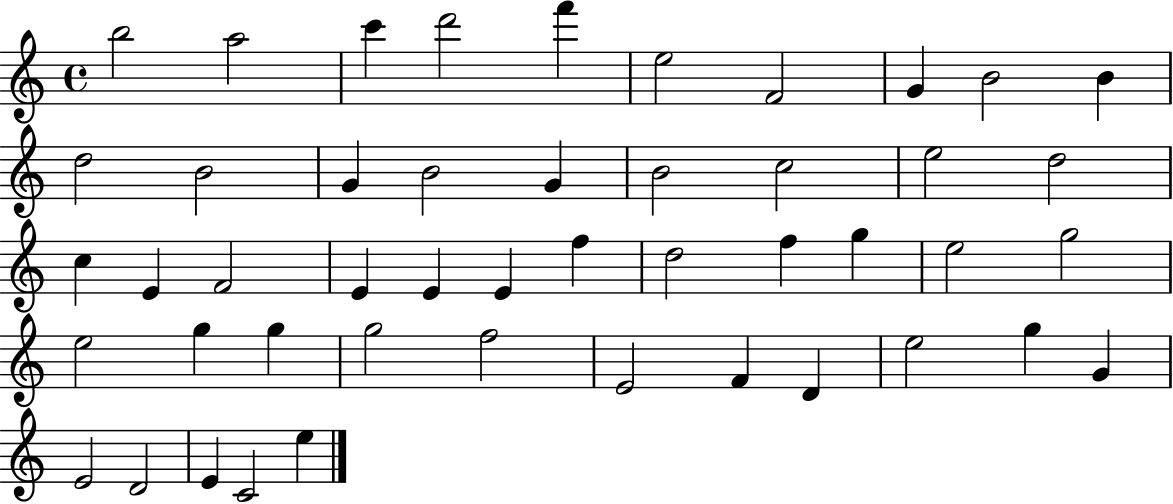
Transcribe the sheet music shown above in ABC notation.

X:1
T:
M:C
L:1/8
K:C
b4 a4 | c'2 d'4 f'2 | e4 F4 | G2 B4 B2 |
d4 B4 | G2 B4 G2 | B4 c4 | e4 d4 |
c2 E2 F4 | E2 E2 E2 f2 | d4 f2 g2 | e4 g4 |
e4 g2 g2 | g4 f4 | E4 F2 D2 | e4 g2 G2 |
E4 D4 | E2 C4 e2 |]